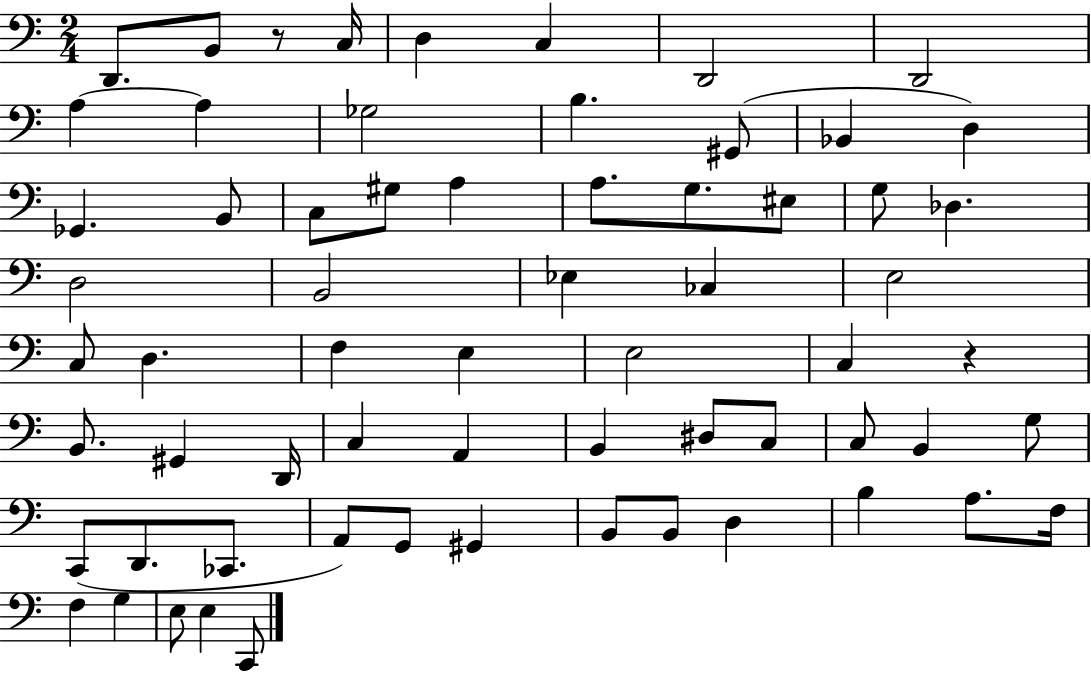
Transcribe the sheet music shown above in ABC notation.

X:1
T:
M:2/4
L:1/8
K:C clef=bass
D,,3/2 B,, z C,/2 | D,2 C,2 | D,,4 | D,,4 |
A,2- A,2 | _G,4 | B,3 (^G,, | _B,,2 D,2) |
_G,,3 B,, | C, ^G, A,2 | A,3/2 G,3/2 ^E, | G, _D,3 |
D,4 | B,,4 | _E,2 _C,2 | E,4 |
C, D,3 | F,2 E,2 | E,4 | C,2 z2 |
B,,3/2 ^G,,2 D,,/2 | C,2 A,,2 | B,,2 ^D, C, | C, B,,2 G, |
(C,, D,,3/2 _C,,3/2 | A,,) G,, ^G,,2 | B,, B,, D,2 | B,2 A,3/2 F,/2 |
F,2 G,2 | E, E,2 C,, |]